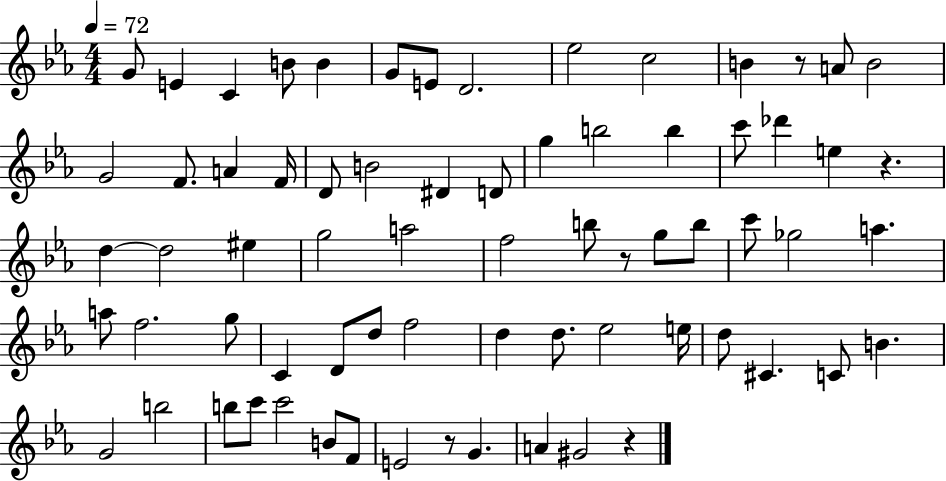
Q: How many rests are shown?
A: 5